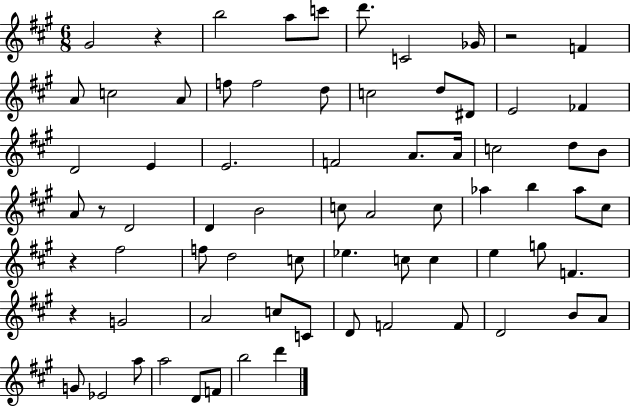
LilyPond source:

{
  \clef treble
  \numericTimeSignature
  \time 6/8
  \key a \major
  gis'2 r4 | b''2 a''8 c'''8 | d'''8. c'2 ges'16 | r2 f'4 | \break a'8 c''2 a'8 | f''8 f''2 d''8 | c''2 d''8 dis'8 | e'2 fes'4 | \break d'2 e'4 | e'2. | f'2 a'8. a'16 | c''2 d''8 b'8 | \break a'8 r8 d'2 | d'4 b'2 | c''8 a'2 c''8 | aes''4 b''4 aes''8 cis''8 | \break r4 fis''2 | f''8 d''2 c''8 | ees''4. c''8 c''4 | e''4 g''8 f'4. | \break r4 g'2 | a'2 c''8 c'8 | d'8 f'2 f'8 | d'2 b'8 a'8 | \break g'8 ees'2 a''8 | a''2 d'8 f'8 | b''2 d'''4 | \bar "|."
}